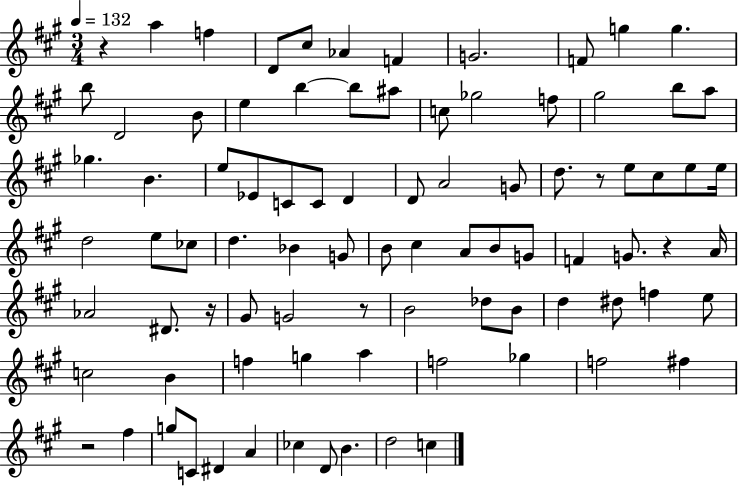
{
  \clef treble
  \numericTimeSignature
  \time 3/4
  \key a \major
  \tempo 4 = 132
  r4 a''4 f''4 | d'8 cis''8 aes'4 f'4 | g'2. | f'8 g''4 g''4. | \break b''8 d'2 b'8 | e''4 b''4~ b''8 ais''8 | c''8 ges''2 f''8 | gis''2 b''8 a''8 | \break ges''4. b'4. | e''8 ees'8 c'8 c'8 d'4 | d'8 a'2 g'8 | d''8. r8 e''8 cis''8 e''8 e''16 | \break d''2 e''8 ces''8 | d''4. bes'4 g'8 | b'8 cis''4 a'8 b'8 g'8 | f'4 g'8. r4 a'16 | \break aes'2 dis'8. r16 | gis'8 g'2 r8 | b'2 des''8 b'8 | d''4 dis''8 f''4 e''8 | \break c''2 b'4 | f''4 g''4 a''4 | f''2 ges''4 | f''2 fis''4 | \break r2 fis''4 | g''8 c'8 dis'4 a'4 | ces''4 d'8 b'4. | d''2 c''4 | \break \bar "|."
}